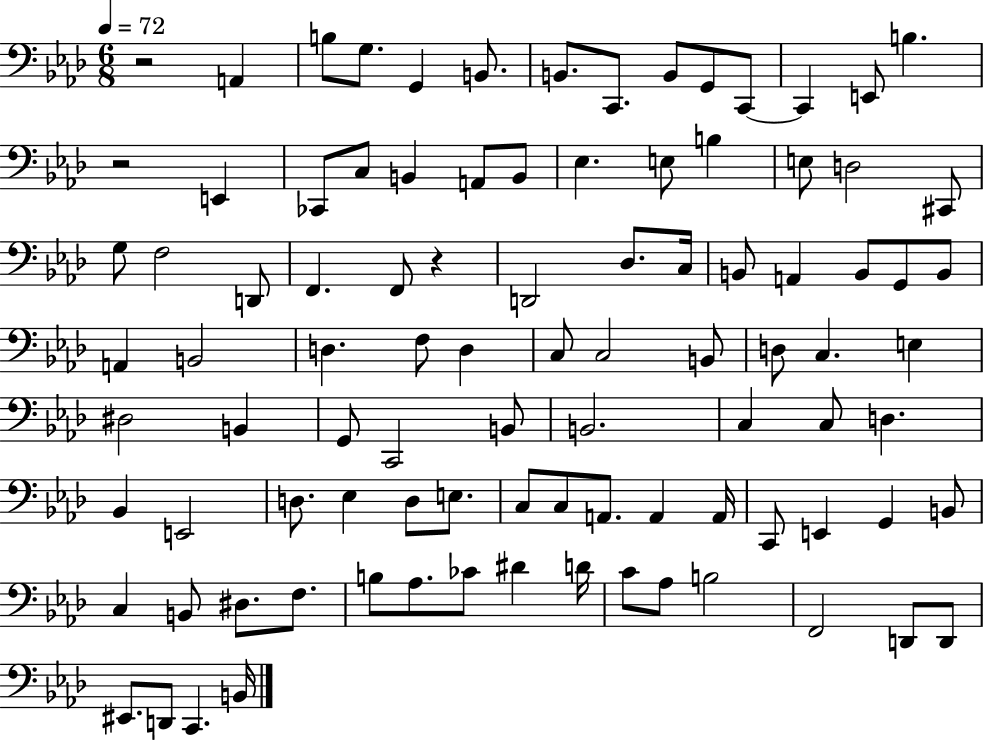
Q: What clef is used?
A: bass